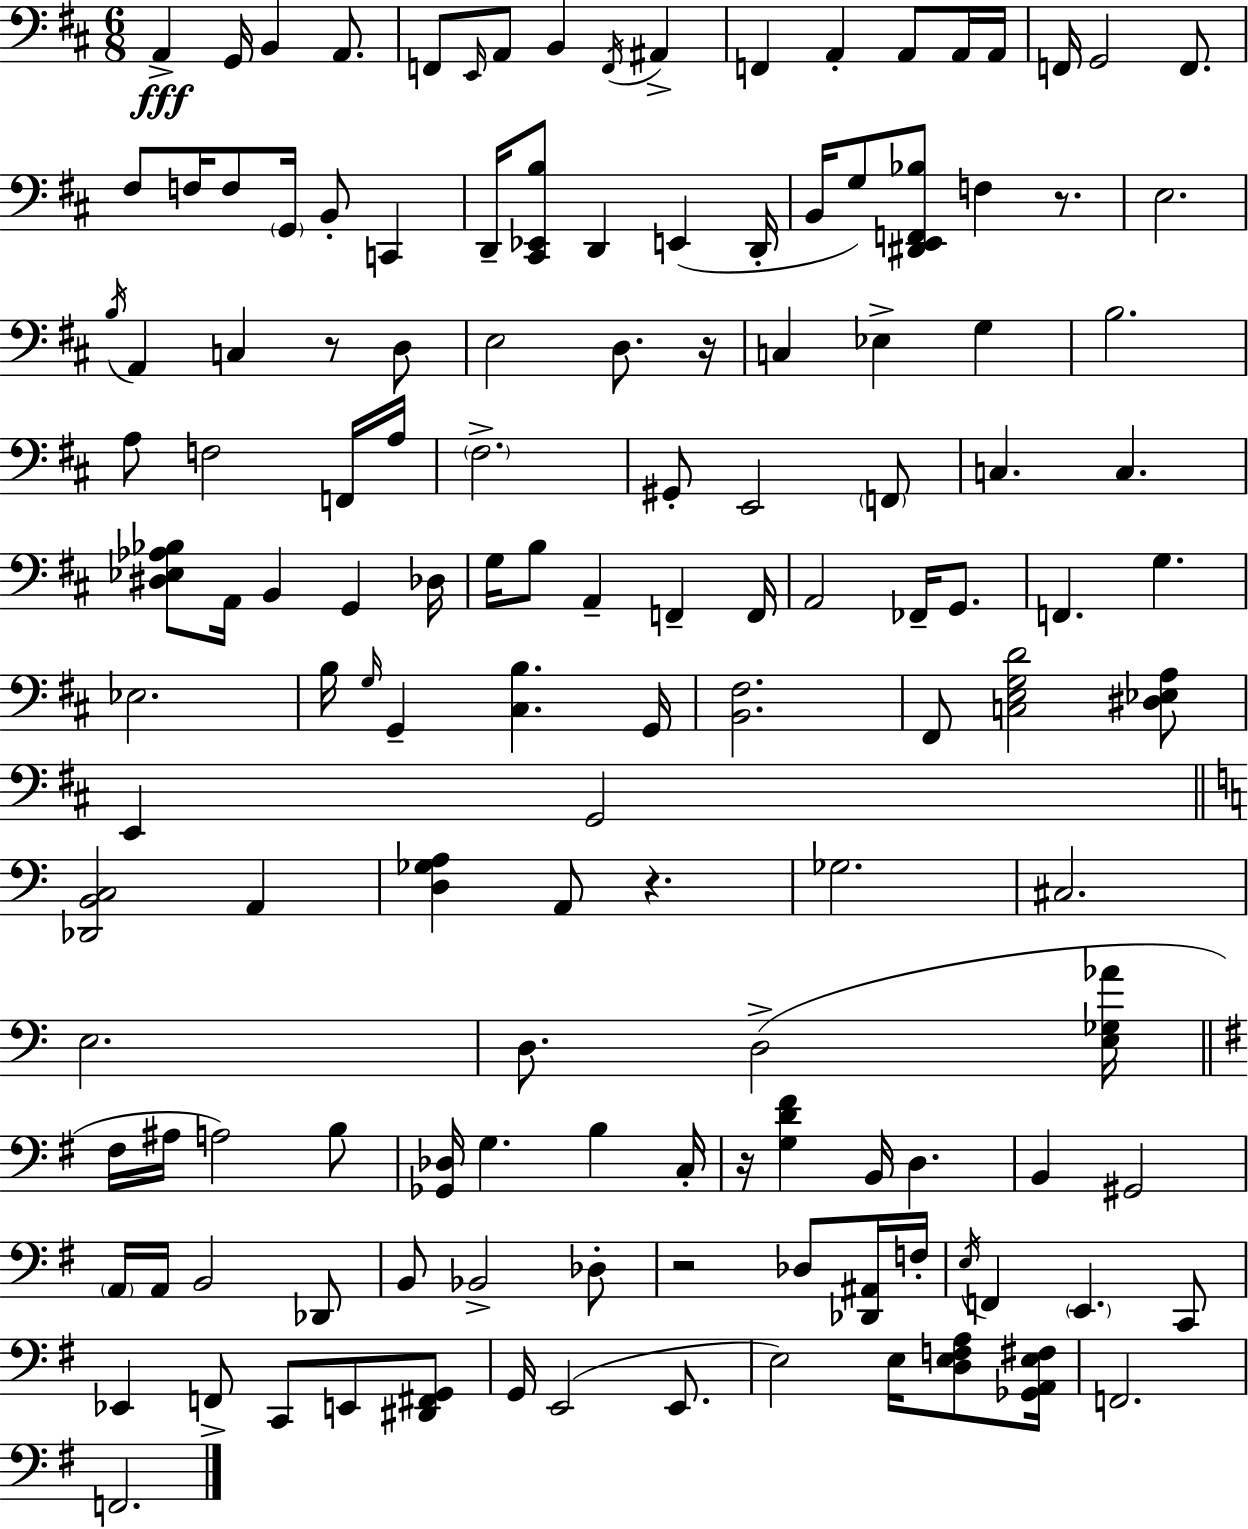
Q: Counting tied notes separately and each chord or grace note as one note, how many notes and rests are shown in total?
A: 138